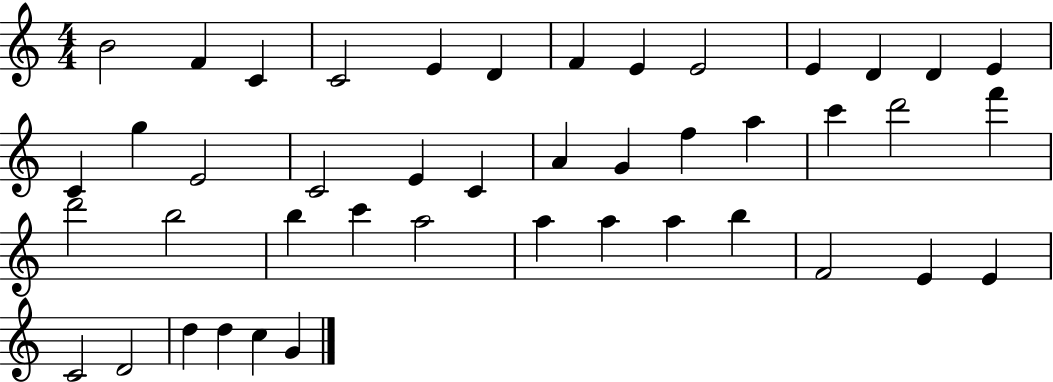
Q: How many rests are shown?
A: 0